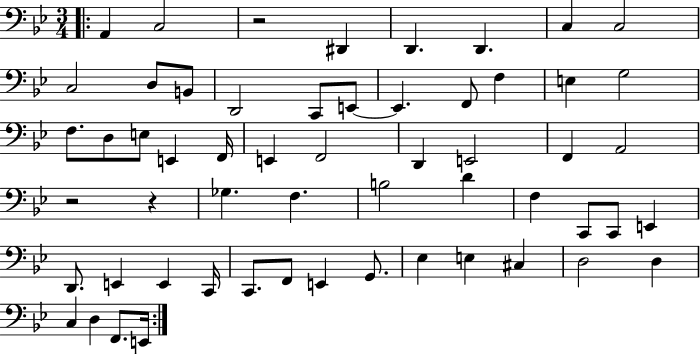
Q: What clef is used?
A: bass